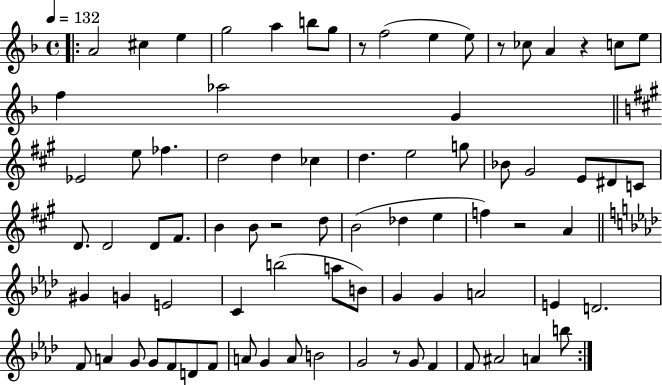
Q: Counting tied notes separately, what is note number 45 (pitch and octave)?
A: G4